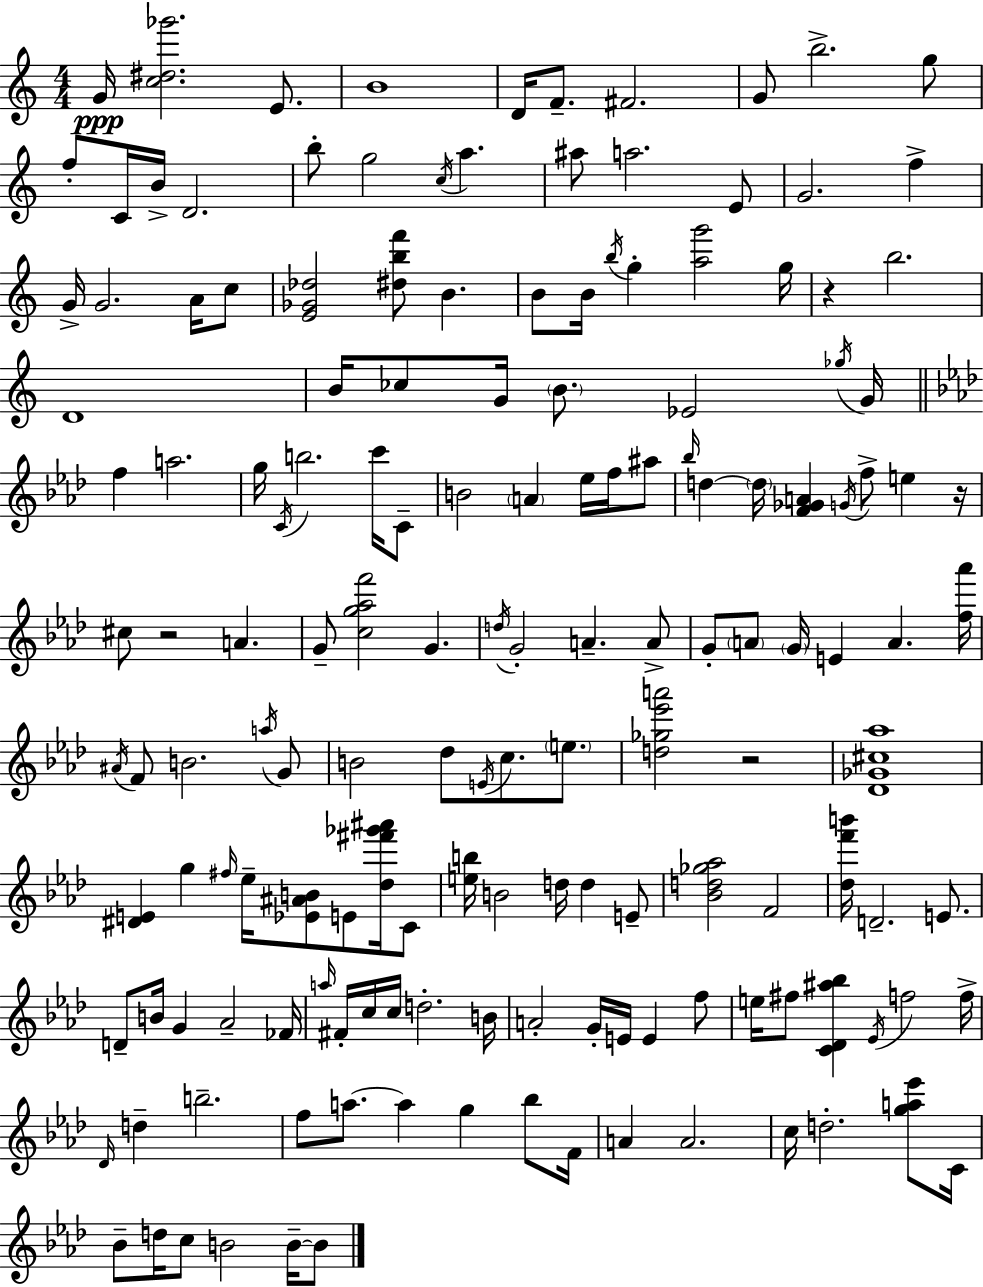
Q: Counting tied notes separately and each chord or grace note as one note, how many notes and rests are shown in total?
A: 156